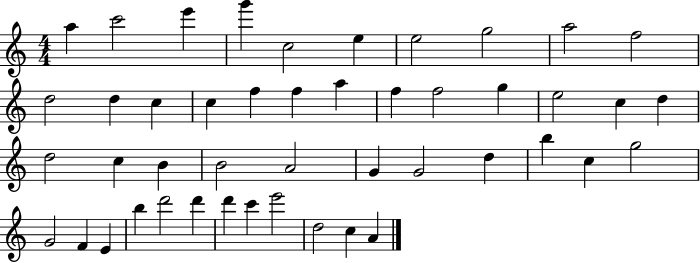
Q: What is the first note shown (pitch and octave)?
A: A5